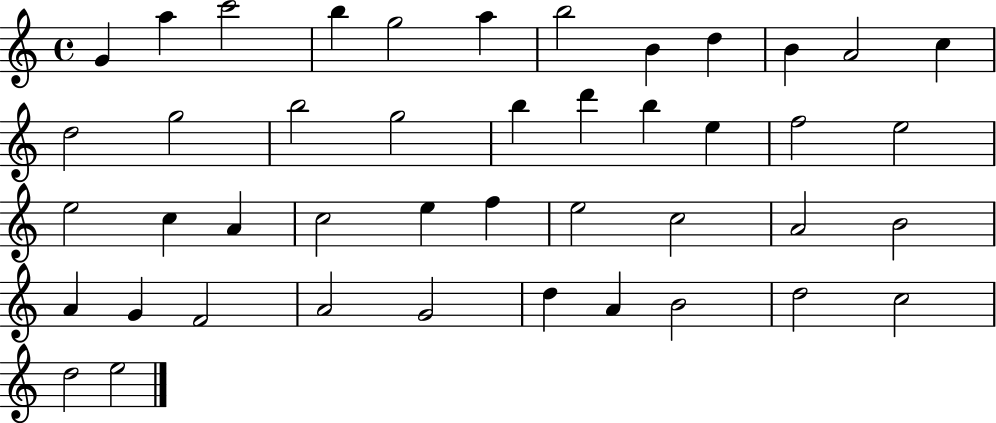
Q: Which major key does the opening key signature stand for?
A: C major